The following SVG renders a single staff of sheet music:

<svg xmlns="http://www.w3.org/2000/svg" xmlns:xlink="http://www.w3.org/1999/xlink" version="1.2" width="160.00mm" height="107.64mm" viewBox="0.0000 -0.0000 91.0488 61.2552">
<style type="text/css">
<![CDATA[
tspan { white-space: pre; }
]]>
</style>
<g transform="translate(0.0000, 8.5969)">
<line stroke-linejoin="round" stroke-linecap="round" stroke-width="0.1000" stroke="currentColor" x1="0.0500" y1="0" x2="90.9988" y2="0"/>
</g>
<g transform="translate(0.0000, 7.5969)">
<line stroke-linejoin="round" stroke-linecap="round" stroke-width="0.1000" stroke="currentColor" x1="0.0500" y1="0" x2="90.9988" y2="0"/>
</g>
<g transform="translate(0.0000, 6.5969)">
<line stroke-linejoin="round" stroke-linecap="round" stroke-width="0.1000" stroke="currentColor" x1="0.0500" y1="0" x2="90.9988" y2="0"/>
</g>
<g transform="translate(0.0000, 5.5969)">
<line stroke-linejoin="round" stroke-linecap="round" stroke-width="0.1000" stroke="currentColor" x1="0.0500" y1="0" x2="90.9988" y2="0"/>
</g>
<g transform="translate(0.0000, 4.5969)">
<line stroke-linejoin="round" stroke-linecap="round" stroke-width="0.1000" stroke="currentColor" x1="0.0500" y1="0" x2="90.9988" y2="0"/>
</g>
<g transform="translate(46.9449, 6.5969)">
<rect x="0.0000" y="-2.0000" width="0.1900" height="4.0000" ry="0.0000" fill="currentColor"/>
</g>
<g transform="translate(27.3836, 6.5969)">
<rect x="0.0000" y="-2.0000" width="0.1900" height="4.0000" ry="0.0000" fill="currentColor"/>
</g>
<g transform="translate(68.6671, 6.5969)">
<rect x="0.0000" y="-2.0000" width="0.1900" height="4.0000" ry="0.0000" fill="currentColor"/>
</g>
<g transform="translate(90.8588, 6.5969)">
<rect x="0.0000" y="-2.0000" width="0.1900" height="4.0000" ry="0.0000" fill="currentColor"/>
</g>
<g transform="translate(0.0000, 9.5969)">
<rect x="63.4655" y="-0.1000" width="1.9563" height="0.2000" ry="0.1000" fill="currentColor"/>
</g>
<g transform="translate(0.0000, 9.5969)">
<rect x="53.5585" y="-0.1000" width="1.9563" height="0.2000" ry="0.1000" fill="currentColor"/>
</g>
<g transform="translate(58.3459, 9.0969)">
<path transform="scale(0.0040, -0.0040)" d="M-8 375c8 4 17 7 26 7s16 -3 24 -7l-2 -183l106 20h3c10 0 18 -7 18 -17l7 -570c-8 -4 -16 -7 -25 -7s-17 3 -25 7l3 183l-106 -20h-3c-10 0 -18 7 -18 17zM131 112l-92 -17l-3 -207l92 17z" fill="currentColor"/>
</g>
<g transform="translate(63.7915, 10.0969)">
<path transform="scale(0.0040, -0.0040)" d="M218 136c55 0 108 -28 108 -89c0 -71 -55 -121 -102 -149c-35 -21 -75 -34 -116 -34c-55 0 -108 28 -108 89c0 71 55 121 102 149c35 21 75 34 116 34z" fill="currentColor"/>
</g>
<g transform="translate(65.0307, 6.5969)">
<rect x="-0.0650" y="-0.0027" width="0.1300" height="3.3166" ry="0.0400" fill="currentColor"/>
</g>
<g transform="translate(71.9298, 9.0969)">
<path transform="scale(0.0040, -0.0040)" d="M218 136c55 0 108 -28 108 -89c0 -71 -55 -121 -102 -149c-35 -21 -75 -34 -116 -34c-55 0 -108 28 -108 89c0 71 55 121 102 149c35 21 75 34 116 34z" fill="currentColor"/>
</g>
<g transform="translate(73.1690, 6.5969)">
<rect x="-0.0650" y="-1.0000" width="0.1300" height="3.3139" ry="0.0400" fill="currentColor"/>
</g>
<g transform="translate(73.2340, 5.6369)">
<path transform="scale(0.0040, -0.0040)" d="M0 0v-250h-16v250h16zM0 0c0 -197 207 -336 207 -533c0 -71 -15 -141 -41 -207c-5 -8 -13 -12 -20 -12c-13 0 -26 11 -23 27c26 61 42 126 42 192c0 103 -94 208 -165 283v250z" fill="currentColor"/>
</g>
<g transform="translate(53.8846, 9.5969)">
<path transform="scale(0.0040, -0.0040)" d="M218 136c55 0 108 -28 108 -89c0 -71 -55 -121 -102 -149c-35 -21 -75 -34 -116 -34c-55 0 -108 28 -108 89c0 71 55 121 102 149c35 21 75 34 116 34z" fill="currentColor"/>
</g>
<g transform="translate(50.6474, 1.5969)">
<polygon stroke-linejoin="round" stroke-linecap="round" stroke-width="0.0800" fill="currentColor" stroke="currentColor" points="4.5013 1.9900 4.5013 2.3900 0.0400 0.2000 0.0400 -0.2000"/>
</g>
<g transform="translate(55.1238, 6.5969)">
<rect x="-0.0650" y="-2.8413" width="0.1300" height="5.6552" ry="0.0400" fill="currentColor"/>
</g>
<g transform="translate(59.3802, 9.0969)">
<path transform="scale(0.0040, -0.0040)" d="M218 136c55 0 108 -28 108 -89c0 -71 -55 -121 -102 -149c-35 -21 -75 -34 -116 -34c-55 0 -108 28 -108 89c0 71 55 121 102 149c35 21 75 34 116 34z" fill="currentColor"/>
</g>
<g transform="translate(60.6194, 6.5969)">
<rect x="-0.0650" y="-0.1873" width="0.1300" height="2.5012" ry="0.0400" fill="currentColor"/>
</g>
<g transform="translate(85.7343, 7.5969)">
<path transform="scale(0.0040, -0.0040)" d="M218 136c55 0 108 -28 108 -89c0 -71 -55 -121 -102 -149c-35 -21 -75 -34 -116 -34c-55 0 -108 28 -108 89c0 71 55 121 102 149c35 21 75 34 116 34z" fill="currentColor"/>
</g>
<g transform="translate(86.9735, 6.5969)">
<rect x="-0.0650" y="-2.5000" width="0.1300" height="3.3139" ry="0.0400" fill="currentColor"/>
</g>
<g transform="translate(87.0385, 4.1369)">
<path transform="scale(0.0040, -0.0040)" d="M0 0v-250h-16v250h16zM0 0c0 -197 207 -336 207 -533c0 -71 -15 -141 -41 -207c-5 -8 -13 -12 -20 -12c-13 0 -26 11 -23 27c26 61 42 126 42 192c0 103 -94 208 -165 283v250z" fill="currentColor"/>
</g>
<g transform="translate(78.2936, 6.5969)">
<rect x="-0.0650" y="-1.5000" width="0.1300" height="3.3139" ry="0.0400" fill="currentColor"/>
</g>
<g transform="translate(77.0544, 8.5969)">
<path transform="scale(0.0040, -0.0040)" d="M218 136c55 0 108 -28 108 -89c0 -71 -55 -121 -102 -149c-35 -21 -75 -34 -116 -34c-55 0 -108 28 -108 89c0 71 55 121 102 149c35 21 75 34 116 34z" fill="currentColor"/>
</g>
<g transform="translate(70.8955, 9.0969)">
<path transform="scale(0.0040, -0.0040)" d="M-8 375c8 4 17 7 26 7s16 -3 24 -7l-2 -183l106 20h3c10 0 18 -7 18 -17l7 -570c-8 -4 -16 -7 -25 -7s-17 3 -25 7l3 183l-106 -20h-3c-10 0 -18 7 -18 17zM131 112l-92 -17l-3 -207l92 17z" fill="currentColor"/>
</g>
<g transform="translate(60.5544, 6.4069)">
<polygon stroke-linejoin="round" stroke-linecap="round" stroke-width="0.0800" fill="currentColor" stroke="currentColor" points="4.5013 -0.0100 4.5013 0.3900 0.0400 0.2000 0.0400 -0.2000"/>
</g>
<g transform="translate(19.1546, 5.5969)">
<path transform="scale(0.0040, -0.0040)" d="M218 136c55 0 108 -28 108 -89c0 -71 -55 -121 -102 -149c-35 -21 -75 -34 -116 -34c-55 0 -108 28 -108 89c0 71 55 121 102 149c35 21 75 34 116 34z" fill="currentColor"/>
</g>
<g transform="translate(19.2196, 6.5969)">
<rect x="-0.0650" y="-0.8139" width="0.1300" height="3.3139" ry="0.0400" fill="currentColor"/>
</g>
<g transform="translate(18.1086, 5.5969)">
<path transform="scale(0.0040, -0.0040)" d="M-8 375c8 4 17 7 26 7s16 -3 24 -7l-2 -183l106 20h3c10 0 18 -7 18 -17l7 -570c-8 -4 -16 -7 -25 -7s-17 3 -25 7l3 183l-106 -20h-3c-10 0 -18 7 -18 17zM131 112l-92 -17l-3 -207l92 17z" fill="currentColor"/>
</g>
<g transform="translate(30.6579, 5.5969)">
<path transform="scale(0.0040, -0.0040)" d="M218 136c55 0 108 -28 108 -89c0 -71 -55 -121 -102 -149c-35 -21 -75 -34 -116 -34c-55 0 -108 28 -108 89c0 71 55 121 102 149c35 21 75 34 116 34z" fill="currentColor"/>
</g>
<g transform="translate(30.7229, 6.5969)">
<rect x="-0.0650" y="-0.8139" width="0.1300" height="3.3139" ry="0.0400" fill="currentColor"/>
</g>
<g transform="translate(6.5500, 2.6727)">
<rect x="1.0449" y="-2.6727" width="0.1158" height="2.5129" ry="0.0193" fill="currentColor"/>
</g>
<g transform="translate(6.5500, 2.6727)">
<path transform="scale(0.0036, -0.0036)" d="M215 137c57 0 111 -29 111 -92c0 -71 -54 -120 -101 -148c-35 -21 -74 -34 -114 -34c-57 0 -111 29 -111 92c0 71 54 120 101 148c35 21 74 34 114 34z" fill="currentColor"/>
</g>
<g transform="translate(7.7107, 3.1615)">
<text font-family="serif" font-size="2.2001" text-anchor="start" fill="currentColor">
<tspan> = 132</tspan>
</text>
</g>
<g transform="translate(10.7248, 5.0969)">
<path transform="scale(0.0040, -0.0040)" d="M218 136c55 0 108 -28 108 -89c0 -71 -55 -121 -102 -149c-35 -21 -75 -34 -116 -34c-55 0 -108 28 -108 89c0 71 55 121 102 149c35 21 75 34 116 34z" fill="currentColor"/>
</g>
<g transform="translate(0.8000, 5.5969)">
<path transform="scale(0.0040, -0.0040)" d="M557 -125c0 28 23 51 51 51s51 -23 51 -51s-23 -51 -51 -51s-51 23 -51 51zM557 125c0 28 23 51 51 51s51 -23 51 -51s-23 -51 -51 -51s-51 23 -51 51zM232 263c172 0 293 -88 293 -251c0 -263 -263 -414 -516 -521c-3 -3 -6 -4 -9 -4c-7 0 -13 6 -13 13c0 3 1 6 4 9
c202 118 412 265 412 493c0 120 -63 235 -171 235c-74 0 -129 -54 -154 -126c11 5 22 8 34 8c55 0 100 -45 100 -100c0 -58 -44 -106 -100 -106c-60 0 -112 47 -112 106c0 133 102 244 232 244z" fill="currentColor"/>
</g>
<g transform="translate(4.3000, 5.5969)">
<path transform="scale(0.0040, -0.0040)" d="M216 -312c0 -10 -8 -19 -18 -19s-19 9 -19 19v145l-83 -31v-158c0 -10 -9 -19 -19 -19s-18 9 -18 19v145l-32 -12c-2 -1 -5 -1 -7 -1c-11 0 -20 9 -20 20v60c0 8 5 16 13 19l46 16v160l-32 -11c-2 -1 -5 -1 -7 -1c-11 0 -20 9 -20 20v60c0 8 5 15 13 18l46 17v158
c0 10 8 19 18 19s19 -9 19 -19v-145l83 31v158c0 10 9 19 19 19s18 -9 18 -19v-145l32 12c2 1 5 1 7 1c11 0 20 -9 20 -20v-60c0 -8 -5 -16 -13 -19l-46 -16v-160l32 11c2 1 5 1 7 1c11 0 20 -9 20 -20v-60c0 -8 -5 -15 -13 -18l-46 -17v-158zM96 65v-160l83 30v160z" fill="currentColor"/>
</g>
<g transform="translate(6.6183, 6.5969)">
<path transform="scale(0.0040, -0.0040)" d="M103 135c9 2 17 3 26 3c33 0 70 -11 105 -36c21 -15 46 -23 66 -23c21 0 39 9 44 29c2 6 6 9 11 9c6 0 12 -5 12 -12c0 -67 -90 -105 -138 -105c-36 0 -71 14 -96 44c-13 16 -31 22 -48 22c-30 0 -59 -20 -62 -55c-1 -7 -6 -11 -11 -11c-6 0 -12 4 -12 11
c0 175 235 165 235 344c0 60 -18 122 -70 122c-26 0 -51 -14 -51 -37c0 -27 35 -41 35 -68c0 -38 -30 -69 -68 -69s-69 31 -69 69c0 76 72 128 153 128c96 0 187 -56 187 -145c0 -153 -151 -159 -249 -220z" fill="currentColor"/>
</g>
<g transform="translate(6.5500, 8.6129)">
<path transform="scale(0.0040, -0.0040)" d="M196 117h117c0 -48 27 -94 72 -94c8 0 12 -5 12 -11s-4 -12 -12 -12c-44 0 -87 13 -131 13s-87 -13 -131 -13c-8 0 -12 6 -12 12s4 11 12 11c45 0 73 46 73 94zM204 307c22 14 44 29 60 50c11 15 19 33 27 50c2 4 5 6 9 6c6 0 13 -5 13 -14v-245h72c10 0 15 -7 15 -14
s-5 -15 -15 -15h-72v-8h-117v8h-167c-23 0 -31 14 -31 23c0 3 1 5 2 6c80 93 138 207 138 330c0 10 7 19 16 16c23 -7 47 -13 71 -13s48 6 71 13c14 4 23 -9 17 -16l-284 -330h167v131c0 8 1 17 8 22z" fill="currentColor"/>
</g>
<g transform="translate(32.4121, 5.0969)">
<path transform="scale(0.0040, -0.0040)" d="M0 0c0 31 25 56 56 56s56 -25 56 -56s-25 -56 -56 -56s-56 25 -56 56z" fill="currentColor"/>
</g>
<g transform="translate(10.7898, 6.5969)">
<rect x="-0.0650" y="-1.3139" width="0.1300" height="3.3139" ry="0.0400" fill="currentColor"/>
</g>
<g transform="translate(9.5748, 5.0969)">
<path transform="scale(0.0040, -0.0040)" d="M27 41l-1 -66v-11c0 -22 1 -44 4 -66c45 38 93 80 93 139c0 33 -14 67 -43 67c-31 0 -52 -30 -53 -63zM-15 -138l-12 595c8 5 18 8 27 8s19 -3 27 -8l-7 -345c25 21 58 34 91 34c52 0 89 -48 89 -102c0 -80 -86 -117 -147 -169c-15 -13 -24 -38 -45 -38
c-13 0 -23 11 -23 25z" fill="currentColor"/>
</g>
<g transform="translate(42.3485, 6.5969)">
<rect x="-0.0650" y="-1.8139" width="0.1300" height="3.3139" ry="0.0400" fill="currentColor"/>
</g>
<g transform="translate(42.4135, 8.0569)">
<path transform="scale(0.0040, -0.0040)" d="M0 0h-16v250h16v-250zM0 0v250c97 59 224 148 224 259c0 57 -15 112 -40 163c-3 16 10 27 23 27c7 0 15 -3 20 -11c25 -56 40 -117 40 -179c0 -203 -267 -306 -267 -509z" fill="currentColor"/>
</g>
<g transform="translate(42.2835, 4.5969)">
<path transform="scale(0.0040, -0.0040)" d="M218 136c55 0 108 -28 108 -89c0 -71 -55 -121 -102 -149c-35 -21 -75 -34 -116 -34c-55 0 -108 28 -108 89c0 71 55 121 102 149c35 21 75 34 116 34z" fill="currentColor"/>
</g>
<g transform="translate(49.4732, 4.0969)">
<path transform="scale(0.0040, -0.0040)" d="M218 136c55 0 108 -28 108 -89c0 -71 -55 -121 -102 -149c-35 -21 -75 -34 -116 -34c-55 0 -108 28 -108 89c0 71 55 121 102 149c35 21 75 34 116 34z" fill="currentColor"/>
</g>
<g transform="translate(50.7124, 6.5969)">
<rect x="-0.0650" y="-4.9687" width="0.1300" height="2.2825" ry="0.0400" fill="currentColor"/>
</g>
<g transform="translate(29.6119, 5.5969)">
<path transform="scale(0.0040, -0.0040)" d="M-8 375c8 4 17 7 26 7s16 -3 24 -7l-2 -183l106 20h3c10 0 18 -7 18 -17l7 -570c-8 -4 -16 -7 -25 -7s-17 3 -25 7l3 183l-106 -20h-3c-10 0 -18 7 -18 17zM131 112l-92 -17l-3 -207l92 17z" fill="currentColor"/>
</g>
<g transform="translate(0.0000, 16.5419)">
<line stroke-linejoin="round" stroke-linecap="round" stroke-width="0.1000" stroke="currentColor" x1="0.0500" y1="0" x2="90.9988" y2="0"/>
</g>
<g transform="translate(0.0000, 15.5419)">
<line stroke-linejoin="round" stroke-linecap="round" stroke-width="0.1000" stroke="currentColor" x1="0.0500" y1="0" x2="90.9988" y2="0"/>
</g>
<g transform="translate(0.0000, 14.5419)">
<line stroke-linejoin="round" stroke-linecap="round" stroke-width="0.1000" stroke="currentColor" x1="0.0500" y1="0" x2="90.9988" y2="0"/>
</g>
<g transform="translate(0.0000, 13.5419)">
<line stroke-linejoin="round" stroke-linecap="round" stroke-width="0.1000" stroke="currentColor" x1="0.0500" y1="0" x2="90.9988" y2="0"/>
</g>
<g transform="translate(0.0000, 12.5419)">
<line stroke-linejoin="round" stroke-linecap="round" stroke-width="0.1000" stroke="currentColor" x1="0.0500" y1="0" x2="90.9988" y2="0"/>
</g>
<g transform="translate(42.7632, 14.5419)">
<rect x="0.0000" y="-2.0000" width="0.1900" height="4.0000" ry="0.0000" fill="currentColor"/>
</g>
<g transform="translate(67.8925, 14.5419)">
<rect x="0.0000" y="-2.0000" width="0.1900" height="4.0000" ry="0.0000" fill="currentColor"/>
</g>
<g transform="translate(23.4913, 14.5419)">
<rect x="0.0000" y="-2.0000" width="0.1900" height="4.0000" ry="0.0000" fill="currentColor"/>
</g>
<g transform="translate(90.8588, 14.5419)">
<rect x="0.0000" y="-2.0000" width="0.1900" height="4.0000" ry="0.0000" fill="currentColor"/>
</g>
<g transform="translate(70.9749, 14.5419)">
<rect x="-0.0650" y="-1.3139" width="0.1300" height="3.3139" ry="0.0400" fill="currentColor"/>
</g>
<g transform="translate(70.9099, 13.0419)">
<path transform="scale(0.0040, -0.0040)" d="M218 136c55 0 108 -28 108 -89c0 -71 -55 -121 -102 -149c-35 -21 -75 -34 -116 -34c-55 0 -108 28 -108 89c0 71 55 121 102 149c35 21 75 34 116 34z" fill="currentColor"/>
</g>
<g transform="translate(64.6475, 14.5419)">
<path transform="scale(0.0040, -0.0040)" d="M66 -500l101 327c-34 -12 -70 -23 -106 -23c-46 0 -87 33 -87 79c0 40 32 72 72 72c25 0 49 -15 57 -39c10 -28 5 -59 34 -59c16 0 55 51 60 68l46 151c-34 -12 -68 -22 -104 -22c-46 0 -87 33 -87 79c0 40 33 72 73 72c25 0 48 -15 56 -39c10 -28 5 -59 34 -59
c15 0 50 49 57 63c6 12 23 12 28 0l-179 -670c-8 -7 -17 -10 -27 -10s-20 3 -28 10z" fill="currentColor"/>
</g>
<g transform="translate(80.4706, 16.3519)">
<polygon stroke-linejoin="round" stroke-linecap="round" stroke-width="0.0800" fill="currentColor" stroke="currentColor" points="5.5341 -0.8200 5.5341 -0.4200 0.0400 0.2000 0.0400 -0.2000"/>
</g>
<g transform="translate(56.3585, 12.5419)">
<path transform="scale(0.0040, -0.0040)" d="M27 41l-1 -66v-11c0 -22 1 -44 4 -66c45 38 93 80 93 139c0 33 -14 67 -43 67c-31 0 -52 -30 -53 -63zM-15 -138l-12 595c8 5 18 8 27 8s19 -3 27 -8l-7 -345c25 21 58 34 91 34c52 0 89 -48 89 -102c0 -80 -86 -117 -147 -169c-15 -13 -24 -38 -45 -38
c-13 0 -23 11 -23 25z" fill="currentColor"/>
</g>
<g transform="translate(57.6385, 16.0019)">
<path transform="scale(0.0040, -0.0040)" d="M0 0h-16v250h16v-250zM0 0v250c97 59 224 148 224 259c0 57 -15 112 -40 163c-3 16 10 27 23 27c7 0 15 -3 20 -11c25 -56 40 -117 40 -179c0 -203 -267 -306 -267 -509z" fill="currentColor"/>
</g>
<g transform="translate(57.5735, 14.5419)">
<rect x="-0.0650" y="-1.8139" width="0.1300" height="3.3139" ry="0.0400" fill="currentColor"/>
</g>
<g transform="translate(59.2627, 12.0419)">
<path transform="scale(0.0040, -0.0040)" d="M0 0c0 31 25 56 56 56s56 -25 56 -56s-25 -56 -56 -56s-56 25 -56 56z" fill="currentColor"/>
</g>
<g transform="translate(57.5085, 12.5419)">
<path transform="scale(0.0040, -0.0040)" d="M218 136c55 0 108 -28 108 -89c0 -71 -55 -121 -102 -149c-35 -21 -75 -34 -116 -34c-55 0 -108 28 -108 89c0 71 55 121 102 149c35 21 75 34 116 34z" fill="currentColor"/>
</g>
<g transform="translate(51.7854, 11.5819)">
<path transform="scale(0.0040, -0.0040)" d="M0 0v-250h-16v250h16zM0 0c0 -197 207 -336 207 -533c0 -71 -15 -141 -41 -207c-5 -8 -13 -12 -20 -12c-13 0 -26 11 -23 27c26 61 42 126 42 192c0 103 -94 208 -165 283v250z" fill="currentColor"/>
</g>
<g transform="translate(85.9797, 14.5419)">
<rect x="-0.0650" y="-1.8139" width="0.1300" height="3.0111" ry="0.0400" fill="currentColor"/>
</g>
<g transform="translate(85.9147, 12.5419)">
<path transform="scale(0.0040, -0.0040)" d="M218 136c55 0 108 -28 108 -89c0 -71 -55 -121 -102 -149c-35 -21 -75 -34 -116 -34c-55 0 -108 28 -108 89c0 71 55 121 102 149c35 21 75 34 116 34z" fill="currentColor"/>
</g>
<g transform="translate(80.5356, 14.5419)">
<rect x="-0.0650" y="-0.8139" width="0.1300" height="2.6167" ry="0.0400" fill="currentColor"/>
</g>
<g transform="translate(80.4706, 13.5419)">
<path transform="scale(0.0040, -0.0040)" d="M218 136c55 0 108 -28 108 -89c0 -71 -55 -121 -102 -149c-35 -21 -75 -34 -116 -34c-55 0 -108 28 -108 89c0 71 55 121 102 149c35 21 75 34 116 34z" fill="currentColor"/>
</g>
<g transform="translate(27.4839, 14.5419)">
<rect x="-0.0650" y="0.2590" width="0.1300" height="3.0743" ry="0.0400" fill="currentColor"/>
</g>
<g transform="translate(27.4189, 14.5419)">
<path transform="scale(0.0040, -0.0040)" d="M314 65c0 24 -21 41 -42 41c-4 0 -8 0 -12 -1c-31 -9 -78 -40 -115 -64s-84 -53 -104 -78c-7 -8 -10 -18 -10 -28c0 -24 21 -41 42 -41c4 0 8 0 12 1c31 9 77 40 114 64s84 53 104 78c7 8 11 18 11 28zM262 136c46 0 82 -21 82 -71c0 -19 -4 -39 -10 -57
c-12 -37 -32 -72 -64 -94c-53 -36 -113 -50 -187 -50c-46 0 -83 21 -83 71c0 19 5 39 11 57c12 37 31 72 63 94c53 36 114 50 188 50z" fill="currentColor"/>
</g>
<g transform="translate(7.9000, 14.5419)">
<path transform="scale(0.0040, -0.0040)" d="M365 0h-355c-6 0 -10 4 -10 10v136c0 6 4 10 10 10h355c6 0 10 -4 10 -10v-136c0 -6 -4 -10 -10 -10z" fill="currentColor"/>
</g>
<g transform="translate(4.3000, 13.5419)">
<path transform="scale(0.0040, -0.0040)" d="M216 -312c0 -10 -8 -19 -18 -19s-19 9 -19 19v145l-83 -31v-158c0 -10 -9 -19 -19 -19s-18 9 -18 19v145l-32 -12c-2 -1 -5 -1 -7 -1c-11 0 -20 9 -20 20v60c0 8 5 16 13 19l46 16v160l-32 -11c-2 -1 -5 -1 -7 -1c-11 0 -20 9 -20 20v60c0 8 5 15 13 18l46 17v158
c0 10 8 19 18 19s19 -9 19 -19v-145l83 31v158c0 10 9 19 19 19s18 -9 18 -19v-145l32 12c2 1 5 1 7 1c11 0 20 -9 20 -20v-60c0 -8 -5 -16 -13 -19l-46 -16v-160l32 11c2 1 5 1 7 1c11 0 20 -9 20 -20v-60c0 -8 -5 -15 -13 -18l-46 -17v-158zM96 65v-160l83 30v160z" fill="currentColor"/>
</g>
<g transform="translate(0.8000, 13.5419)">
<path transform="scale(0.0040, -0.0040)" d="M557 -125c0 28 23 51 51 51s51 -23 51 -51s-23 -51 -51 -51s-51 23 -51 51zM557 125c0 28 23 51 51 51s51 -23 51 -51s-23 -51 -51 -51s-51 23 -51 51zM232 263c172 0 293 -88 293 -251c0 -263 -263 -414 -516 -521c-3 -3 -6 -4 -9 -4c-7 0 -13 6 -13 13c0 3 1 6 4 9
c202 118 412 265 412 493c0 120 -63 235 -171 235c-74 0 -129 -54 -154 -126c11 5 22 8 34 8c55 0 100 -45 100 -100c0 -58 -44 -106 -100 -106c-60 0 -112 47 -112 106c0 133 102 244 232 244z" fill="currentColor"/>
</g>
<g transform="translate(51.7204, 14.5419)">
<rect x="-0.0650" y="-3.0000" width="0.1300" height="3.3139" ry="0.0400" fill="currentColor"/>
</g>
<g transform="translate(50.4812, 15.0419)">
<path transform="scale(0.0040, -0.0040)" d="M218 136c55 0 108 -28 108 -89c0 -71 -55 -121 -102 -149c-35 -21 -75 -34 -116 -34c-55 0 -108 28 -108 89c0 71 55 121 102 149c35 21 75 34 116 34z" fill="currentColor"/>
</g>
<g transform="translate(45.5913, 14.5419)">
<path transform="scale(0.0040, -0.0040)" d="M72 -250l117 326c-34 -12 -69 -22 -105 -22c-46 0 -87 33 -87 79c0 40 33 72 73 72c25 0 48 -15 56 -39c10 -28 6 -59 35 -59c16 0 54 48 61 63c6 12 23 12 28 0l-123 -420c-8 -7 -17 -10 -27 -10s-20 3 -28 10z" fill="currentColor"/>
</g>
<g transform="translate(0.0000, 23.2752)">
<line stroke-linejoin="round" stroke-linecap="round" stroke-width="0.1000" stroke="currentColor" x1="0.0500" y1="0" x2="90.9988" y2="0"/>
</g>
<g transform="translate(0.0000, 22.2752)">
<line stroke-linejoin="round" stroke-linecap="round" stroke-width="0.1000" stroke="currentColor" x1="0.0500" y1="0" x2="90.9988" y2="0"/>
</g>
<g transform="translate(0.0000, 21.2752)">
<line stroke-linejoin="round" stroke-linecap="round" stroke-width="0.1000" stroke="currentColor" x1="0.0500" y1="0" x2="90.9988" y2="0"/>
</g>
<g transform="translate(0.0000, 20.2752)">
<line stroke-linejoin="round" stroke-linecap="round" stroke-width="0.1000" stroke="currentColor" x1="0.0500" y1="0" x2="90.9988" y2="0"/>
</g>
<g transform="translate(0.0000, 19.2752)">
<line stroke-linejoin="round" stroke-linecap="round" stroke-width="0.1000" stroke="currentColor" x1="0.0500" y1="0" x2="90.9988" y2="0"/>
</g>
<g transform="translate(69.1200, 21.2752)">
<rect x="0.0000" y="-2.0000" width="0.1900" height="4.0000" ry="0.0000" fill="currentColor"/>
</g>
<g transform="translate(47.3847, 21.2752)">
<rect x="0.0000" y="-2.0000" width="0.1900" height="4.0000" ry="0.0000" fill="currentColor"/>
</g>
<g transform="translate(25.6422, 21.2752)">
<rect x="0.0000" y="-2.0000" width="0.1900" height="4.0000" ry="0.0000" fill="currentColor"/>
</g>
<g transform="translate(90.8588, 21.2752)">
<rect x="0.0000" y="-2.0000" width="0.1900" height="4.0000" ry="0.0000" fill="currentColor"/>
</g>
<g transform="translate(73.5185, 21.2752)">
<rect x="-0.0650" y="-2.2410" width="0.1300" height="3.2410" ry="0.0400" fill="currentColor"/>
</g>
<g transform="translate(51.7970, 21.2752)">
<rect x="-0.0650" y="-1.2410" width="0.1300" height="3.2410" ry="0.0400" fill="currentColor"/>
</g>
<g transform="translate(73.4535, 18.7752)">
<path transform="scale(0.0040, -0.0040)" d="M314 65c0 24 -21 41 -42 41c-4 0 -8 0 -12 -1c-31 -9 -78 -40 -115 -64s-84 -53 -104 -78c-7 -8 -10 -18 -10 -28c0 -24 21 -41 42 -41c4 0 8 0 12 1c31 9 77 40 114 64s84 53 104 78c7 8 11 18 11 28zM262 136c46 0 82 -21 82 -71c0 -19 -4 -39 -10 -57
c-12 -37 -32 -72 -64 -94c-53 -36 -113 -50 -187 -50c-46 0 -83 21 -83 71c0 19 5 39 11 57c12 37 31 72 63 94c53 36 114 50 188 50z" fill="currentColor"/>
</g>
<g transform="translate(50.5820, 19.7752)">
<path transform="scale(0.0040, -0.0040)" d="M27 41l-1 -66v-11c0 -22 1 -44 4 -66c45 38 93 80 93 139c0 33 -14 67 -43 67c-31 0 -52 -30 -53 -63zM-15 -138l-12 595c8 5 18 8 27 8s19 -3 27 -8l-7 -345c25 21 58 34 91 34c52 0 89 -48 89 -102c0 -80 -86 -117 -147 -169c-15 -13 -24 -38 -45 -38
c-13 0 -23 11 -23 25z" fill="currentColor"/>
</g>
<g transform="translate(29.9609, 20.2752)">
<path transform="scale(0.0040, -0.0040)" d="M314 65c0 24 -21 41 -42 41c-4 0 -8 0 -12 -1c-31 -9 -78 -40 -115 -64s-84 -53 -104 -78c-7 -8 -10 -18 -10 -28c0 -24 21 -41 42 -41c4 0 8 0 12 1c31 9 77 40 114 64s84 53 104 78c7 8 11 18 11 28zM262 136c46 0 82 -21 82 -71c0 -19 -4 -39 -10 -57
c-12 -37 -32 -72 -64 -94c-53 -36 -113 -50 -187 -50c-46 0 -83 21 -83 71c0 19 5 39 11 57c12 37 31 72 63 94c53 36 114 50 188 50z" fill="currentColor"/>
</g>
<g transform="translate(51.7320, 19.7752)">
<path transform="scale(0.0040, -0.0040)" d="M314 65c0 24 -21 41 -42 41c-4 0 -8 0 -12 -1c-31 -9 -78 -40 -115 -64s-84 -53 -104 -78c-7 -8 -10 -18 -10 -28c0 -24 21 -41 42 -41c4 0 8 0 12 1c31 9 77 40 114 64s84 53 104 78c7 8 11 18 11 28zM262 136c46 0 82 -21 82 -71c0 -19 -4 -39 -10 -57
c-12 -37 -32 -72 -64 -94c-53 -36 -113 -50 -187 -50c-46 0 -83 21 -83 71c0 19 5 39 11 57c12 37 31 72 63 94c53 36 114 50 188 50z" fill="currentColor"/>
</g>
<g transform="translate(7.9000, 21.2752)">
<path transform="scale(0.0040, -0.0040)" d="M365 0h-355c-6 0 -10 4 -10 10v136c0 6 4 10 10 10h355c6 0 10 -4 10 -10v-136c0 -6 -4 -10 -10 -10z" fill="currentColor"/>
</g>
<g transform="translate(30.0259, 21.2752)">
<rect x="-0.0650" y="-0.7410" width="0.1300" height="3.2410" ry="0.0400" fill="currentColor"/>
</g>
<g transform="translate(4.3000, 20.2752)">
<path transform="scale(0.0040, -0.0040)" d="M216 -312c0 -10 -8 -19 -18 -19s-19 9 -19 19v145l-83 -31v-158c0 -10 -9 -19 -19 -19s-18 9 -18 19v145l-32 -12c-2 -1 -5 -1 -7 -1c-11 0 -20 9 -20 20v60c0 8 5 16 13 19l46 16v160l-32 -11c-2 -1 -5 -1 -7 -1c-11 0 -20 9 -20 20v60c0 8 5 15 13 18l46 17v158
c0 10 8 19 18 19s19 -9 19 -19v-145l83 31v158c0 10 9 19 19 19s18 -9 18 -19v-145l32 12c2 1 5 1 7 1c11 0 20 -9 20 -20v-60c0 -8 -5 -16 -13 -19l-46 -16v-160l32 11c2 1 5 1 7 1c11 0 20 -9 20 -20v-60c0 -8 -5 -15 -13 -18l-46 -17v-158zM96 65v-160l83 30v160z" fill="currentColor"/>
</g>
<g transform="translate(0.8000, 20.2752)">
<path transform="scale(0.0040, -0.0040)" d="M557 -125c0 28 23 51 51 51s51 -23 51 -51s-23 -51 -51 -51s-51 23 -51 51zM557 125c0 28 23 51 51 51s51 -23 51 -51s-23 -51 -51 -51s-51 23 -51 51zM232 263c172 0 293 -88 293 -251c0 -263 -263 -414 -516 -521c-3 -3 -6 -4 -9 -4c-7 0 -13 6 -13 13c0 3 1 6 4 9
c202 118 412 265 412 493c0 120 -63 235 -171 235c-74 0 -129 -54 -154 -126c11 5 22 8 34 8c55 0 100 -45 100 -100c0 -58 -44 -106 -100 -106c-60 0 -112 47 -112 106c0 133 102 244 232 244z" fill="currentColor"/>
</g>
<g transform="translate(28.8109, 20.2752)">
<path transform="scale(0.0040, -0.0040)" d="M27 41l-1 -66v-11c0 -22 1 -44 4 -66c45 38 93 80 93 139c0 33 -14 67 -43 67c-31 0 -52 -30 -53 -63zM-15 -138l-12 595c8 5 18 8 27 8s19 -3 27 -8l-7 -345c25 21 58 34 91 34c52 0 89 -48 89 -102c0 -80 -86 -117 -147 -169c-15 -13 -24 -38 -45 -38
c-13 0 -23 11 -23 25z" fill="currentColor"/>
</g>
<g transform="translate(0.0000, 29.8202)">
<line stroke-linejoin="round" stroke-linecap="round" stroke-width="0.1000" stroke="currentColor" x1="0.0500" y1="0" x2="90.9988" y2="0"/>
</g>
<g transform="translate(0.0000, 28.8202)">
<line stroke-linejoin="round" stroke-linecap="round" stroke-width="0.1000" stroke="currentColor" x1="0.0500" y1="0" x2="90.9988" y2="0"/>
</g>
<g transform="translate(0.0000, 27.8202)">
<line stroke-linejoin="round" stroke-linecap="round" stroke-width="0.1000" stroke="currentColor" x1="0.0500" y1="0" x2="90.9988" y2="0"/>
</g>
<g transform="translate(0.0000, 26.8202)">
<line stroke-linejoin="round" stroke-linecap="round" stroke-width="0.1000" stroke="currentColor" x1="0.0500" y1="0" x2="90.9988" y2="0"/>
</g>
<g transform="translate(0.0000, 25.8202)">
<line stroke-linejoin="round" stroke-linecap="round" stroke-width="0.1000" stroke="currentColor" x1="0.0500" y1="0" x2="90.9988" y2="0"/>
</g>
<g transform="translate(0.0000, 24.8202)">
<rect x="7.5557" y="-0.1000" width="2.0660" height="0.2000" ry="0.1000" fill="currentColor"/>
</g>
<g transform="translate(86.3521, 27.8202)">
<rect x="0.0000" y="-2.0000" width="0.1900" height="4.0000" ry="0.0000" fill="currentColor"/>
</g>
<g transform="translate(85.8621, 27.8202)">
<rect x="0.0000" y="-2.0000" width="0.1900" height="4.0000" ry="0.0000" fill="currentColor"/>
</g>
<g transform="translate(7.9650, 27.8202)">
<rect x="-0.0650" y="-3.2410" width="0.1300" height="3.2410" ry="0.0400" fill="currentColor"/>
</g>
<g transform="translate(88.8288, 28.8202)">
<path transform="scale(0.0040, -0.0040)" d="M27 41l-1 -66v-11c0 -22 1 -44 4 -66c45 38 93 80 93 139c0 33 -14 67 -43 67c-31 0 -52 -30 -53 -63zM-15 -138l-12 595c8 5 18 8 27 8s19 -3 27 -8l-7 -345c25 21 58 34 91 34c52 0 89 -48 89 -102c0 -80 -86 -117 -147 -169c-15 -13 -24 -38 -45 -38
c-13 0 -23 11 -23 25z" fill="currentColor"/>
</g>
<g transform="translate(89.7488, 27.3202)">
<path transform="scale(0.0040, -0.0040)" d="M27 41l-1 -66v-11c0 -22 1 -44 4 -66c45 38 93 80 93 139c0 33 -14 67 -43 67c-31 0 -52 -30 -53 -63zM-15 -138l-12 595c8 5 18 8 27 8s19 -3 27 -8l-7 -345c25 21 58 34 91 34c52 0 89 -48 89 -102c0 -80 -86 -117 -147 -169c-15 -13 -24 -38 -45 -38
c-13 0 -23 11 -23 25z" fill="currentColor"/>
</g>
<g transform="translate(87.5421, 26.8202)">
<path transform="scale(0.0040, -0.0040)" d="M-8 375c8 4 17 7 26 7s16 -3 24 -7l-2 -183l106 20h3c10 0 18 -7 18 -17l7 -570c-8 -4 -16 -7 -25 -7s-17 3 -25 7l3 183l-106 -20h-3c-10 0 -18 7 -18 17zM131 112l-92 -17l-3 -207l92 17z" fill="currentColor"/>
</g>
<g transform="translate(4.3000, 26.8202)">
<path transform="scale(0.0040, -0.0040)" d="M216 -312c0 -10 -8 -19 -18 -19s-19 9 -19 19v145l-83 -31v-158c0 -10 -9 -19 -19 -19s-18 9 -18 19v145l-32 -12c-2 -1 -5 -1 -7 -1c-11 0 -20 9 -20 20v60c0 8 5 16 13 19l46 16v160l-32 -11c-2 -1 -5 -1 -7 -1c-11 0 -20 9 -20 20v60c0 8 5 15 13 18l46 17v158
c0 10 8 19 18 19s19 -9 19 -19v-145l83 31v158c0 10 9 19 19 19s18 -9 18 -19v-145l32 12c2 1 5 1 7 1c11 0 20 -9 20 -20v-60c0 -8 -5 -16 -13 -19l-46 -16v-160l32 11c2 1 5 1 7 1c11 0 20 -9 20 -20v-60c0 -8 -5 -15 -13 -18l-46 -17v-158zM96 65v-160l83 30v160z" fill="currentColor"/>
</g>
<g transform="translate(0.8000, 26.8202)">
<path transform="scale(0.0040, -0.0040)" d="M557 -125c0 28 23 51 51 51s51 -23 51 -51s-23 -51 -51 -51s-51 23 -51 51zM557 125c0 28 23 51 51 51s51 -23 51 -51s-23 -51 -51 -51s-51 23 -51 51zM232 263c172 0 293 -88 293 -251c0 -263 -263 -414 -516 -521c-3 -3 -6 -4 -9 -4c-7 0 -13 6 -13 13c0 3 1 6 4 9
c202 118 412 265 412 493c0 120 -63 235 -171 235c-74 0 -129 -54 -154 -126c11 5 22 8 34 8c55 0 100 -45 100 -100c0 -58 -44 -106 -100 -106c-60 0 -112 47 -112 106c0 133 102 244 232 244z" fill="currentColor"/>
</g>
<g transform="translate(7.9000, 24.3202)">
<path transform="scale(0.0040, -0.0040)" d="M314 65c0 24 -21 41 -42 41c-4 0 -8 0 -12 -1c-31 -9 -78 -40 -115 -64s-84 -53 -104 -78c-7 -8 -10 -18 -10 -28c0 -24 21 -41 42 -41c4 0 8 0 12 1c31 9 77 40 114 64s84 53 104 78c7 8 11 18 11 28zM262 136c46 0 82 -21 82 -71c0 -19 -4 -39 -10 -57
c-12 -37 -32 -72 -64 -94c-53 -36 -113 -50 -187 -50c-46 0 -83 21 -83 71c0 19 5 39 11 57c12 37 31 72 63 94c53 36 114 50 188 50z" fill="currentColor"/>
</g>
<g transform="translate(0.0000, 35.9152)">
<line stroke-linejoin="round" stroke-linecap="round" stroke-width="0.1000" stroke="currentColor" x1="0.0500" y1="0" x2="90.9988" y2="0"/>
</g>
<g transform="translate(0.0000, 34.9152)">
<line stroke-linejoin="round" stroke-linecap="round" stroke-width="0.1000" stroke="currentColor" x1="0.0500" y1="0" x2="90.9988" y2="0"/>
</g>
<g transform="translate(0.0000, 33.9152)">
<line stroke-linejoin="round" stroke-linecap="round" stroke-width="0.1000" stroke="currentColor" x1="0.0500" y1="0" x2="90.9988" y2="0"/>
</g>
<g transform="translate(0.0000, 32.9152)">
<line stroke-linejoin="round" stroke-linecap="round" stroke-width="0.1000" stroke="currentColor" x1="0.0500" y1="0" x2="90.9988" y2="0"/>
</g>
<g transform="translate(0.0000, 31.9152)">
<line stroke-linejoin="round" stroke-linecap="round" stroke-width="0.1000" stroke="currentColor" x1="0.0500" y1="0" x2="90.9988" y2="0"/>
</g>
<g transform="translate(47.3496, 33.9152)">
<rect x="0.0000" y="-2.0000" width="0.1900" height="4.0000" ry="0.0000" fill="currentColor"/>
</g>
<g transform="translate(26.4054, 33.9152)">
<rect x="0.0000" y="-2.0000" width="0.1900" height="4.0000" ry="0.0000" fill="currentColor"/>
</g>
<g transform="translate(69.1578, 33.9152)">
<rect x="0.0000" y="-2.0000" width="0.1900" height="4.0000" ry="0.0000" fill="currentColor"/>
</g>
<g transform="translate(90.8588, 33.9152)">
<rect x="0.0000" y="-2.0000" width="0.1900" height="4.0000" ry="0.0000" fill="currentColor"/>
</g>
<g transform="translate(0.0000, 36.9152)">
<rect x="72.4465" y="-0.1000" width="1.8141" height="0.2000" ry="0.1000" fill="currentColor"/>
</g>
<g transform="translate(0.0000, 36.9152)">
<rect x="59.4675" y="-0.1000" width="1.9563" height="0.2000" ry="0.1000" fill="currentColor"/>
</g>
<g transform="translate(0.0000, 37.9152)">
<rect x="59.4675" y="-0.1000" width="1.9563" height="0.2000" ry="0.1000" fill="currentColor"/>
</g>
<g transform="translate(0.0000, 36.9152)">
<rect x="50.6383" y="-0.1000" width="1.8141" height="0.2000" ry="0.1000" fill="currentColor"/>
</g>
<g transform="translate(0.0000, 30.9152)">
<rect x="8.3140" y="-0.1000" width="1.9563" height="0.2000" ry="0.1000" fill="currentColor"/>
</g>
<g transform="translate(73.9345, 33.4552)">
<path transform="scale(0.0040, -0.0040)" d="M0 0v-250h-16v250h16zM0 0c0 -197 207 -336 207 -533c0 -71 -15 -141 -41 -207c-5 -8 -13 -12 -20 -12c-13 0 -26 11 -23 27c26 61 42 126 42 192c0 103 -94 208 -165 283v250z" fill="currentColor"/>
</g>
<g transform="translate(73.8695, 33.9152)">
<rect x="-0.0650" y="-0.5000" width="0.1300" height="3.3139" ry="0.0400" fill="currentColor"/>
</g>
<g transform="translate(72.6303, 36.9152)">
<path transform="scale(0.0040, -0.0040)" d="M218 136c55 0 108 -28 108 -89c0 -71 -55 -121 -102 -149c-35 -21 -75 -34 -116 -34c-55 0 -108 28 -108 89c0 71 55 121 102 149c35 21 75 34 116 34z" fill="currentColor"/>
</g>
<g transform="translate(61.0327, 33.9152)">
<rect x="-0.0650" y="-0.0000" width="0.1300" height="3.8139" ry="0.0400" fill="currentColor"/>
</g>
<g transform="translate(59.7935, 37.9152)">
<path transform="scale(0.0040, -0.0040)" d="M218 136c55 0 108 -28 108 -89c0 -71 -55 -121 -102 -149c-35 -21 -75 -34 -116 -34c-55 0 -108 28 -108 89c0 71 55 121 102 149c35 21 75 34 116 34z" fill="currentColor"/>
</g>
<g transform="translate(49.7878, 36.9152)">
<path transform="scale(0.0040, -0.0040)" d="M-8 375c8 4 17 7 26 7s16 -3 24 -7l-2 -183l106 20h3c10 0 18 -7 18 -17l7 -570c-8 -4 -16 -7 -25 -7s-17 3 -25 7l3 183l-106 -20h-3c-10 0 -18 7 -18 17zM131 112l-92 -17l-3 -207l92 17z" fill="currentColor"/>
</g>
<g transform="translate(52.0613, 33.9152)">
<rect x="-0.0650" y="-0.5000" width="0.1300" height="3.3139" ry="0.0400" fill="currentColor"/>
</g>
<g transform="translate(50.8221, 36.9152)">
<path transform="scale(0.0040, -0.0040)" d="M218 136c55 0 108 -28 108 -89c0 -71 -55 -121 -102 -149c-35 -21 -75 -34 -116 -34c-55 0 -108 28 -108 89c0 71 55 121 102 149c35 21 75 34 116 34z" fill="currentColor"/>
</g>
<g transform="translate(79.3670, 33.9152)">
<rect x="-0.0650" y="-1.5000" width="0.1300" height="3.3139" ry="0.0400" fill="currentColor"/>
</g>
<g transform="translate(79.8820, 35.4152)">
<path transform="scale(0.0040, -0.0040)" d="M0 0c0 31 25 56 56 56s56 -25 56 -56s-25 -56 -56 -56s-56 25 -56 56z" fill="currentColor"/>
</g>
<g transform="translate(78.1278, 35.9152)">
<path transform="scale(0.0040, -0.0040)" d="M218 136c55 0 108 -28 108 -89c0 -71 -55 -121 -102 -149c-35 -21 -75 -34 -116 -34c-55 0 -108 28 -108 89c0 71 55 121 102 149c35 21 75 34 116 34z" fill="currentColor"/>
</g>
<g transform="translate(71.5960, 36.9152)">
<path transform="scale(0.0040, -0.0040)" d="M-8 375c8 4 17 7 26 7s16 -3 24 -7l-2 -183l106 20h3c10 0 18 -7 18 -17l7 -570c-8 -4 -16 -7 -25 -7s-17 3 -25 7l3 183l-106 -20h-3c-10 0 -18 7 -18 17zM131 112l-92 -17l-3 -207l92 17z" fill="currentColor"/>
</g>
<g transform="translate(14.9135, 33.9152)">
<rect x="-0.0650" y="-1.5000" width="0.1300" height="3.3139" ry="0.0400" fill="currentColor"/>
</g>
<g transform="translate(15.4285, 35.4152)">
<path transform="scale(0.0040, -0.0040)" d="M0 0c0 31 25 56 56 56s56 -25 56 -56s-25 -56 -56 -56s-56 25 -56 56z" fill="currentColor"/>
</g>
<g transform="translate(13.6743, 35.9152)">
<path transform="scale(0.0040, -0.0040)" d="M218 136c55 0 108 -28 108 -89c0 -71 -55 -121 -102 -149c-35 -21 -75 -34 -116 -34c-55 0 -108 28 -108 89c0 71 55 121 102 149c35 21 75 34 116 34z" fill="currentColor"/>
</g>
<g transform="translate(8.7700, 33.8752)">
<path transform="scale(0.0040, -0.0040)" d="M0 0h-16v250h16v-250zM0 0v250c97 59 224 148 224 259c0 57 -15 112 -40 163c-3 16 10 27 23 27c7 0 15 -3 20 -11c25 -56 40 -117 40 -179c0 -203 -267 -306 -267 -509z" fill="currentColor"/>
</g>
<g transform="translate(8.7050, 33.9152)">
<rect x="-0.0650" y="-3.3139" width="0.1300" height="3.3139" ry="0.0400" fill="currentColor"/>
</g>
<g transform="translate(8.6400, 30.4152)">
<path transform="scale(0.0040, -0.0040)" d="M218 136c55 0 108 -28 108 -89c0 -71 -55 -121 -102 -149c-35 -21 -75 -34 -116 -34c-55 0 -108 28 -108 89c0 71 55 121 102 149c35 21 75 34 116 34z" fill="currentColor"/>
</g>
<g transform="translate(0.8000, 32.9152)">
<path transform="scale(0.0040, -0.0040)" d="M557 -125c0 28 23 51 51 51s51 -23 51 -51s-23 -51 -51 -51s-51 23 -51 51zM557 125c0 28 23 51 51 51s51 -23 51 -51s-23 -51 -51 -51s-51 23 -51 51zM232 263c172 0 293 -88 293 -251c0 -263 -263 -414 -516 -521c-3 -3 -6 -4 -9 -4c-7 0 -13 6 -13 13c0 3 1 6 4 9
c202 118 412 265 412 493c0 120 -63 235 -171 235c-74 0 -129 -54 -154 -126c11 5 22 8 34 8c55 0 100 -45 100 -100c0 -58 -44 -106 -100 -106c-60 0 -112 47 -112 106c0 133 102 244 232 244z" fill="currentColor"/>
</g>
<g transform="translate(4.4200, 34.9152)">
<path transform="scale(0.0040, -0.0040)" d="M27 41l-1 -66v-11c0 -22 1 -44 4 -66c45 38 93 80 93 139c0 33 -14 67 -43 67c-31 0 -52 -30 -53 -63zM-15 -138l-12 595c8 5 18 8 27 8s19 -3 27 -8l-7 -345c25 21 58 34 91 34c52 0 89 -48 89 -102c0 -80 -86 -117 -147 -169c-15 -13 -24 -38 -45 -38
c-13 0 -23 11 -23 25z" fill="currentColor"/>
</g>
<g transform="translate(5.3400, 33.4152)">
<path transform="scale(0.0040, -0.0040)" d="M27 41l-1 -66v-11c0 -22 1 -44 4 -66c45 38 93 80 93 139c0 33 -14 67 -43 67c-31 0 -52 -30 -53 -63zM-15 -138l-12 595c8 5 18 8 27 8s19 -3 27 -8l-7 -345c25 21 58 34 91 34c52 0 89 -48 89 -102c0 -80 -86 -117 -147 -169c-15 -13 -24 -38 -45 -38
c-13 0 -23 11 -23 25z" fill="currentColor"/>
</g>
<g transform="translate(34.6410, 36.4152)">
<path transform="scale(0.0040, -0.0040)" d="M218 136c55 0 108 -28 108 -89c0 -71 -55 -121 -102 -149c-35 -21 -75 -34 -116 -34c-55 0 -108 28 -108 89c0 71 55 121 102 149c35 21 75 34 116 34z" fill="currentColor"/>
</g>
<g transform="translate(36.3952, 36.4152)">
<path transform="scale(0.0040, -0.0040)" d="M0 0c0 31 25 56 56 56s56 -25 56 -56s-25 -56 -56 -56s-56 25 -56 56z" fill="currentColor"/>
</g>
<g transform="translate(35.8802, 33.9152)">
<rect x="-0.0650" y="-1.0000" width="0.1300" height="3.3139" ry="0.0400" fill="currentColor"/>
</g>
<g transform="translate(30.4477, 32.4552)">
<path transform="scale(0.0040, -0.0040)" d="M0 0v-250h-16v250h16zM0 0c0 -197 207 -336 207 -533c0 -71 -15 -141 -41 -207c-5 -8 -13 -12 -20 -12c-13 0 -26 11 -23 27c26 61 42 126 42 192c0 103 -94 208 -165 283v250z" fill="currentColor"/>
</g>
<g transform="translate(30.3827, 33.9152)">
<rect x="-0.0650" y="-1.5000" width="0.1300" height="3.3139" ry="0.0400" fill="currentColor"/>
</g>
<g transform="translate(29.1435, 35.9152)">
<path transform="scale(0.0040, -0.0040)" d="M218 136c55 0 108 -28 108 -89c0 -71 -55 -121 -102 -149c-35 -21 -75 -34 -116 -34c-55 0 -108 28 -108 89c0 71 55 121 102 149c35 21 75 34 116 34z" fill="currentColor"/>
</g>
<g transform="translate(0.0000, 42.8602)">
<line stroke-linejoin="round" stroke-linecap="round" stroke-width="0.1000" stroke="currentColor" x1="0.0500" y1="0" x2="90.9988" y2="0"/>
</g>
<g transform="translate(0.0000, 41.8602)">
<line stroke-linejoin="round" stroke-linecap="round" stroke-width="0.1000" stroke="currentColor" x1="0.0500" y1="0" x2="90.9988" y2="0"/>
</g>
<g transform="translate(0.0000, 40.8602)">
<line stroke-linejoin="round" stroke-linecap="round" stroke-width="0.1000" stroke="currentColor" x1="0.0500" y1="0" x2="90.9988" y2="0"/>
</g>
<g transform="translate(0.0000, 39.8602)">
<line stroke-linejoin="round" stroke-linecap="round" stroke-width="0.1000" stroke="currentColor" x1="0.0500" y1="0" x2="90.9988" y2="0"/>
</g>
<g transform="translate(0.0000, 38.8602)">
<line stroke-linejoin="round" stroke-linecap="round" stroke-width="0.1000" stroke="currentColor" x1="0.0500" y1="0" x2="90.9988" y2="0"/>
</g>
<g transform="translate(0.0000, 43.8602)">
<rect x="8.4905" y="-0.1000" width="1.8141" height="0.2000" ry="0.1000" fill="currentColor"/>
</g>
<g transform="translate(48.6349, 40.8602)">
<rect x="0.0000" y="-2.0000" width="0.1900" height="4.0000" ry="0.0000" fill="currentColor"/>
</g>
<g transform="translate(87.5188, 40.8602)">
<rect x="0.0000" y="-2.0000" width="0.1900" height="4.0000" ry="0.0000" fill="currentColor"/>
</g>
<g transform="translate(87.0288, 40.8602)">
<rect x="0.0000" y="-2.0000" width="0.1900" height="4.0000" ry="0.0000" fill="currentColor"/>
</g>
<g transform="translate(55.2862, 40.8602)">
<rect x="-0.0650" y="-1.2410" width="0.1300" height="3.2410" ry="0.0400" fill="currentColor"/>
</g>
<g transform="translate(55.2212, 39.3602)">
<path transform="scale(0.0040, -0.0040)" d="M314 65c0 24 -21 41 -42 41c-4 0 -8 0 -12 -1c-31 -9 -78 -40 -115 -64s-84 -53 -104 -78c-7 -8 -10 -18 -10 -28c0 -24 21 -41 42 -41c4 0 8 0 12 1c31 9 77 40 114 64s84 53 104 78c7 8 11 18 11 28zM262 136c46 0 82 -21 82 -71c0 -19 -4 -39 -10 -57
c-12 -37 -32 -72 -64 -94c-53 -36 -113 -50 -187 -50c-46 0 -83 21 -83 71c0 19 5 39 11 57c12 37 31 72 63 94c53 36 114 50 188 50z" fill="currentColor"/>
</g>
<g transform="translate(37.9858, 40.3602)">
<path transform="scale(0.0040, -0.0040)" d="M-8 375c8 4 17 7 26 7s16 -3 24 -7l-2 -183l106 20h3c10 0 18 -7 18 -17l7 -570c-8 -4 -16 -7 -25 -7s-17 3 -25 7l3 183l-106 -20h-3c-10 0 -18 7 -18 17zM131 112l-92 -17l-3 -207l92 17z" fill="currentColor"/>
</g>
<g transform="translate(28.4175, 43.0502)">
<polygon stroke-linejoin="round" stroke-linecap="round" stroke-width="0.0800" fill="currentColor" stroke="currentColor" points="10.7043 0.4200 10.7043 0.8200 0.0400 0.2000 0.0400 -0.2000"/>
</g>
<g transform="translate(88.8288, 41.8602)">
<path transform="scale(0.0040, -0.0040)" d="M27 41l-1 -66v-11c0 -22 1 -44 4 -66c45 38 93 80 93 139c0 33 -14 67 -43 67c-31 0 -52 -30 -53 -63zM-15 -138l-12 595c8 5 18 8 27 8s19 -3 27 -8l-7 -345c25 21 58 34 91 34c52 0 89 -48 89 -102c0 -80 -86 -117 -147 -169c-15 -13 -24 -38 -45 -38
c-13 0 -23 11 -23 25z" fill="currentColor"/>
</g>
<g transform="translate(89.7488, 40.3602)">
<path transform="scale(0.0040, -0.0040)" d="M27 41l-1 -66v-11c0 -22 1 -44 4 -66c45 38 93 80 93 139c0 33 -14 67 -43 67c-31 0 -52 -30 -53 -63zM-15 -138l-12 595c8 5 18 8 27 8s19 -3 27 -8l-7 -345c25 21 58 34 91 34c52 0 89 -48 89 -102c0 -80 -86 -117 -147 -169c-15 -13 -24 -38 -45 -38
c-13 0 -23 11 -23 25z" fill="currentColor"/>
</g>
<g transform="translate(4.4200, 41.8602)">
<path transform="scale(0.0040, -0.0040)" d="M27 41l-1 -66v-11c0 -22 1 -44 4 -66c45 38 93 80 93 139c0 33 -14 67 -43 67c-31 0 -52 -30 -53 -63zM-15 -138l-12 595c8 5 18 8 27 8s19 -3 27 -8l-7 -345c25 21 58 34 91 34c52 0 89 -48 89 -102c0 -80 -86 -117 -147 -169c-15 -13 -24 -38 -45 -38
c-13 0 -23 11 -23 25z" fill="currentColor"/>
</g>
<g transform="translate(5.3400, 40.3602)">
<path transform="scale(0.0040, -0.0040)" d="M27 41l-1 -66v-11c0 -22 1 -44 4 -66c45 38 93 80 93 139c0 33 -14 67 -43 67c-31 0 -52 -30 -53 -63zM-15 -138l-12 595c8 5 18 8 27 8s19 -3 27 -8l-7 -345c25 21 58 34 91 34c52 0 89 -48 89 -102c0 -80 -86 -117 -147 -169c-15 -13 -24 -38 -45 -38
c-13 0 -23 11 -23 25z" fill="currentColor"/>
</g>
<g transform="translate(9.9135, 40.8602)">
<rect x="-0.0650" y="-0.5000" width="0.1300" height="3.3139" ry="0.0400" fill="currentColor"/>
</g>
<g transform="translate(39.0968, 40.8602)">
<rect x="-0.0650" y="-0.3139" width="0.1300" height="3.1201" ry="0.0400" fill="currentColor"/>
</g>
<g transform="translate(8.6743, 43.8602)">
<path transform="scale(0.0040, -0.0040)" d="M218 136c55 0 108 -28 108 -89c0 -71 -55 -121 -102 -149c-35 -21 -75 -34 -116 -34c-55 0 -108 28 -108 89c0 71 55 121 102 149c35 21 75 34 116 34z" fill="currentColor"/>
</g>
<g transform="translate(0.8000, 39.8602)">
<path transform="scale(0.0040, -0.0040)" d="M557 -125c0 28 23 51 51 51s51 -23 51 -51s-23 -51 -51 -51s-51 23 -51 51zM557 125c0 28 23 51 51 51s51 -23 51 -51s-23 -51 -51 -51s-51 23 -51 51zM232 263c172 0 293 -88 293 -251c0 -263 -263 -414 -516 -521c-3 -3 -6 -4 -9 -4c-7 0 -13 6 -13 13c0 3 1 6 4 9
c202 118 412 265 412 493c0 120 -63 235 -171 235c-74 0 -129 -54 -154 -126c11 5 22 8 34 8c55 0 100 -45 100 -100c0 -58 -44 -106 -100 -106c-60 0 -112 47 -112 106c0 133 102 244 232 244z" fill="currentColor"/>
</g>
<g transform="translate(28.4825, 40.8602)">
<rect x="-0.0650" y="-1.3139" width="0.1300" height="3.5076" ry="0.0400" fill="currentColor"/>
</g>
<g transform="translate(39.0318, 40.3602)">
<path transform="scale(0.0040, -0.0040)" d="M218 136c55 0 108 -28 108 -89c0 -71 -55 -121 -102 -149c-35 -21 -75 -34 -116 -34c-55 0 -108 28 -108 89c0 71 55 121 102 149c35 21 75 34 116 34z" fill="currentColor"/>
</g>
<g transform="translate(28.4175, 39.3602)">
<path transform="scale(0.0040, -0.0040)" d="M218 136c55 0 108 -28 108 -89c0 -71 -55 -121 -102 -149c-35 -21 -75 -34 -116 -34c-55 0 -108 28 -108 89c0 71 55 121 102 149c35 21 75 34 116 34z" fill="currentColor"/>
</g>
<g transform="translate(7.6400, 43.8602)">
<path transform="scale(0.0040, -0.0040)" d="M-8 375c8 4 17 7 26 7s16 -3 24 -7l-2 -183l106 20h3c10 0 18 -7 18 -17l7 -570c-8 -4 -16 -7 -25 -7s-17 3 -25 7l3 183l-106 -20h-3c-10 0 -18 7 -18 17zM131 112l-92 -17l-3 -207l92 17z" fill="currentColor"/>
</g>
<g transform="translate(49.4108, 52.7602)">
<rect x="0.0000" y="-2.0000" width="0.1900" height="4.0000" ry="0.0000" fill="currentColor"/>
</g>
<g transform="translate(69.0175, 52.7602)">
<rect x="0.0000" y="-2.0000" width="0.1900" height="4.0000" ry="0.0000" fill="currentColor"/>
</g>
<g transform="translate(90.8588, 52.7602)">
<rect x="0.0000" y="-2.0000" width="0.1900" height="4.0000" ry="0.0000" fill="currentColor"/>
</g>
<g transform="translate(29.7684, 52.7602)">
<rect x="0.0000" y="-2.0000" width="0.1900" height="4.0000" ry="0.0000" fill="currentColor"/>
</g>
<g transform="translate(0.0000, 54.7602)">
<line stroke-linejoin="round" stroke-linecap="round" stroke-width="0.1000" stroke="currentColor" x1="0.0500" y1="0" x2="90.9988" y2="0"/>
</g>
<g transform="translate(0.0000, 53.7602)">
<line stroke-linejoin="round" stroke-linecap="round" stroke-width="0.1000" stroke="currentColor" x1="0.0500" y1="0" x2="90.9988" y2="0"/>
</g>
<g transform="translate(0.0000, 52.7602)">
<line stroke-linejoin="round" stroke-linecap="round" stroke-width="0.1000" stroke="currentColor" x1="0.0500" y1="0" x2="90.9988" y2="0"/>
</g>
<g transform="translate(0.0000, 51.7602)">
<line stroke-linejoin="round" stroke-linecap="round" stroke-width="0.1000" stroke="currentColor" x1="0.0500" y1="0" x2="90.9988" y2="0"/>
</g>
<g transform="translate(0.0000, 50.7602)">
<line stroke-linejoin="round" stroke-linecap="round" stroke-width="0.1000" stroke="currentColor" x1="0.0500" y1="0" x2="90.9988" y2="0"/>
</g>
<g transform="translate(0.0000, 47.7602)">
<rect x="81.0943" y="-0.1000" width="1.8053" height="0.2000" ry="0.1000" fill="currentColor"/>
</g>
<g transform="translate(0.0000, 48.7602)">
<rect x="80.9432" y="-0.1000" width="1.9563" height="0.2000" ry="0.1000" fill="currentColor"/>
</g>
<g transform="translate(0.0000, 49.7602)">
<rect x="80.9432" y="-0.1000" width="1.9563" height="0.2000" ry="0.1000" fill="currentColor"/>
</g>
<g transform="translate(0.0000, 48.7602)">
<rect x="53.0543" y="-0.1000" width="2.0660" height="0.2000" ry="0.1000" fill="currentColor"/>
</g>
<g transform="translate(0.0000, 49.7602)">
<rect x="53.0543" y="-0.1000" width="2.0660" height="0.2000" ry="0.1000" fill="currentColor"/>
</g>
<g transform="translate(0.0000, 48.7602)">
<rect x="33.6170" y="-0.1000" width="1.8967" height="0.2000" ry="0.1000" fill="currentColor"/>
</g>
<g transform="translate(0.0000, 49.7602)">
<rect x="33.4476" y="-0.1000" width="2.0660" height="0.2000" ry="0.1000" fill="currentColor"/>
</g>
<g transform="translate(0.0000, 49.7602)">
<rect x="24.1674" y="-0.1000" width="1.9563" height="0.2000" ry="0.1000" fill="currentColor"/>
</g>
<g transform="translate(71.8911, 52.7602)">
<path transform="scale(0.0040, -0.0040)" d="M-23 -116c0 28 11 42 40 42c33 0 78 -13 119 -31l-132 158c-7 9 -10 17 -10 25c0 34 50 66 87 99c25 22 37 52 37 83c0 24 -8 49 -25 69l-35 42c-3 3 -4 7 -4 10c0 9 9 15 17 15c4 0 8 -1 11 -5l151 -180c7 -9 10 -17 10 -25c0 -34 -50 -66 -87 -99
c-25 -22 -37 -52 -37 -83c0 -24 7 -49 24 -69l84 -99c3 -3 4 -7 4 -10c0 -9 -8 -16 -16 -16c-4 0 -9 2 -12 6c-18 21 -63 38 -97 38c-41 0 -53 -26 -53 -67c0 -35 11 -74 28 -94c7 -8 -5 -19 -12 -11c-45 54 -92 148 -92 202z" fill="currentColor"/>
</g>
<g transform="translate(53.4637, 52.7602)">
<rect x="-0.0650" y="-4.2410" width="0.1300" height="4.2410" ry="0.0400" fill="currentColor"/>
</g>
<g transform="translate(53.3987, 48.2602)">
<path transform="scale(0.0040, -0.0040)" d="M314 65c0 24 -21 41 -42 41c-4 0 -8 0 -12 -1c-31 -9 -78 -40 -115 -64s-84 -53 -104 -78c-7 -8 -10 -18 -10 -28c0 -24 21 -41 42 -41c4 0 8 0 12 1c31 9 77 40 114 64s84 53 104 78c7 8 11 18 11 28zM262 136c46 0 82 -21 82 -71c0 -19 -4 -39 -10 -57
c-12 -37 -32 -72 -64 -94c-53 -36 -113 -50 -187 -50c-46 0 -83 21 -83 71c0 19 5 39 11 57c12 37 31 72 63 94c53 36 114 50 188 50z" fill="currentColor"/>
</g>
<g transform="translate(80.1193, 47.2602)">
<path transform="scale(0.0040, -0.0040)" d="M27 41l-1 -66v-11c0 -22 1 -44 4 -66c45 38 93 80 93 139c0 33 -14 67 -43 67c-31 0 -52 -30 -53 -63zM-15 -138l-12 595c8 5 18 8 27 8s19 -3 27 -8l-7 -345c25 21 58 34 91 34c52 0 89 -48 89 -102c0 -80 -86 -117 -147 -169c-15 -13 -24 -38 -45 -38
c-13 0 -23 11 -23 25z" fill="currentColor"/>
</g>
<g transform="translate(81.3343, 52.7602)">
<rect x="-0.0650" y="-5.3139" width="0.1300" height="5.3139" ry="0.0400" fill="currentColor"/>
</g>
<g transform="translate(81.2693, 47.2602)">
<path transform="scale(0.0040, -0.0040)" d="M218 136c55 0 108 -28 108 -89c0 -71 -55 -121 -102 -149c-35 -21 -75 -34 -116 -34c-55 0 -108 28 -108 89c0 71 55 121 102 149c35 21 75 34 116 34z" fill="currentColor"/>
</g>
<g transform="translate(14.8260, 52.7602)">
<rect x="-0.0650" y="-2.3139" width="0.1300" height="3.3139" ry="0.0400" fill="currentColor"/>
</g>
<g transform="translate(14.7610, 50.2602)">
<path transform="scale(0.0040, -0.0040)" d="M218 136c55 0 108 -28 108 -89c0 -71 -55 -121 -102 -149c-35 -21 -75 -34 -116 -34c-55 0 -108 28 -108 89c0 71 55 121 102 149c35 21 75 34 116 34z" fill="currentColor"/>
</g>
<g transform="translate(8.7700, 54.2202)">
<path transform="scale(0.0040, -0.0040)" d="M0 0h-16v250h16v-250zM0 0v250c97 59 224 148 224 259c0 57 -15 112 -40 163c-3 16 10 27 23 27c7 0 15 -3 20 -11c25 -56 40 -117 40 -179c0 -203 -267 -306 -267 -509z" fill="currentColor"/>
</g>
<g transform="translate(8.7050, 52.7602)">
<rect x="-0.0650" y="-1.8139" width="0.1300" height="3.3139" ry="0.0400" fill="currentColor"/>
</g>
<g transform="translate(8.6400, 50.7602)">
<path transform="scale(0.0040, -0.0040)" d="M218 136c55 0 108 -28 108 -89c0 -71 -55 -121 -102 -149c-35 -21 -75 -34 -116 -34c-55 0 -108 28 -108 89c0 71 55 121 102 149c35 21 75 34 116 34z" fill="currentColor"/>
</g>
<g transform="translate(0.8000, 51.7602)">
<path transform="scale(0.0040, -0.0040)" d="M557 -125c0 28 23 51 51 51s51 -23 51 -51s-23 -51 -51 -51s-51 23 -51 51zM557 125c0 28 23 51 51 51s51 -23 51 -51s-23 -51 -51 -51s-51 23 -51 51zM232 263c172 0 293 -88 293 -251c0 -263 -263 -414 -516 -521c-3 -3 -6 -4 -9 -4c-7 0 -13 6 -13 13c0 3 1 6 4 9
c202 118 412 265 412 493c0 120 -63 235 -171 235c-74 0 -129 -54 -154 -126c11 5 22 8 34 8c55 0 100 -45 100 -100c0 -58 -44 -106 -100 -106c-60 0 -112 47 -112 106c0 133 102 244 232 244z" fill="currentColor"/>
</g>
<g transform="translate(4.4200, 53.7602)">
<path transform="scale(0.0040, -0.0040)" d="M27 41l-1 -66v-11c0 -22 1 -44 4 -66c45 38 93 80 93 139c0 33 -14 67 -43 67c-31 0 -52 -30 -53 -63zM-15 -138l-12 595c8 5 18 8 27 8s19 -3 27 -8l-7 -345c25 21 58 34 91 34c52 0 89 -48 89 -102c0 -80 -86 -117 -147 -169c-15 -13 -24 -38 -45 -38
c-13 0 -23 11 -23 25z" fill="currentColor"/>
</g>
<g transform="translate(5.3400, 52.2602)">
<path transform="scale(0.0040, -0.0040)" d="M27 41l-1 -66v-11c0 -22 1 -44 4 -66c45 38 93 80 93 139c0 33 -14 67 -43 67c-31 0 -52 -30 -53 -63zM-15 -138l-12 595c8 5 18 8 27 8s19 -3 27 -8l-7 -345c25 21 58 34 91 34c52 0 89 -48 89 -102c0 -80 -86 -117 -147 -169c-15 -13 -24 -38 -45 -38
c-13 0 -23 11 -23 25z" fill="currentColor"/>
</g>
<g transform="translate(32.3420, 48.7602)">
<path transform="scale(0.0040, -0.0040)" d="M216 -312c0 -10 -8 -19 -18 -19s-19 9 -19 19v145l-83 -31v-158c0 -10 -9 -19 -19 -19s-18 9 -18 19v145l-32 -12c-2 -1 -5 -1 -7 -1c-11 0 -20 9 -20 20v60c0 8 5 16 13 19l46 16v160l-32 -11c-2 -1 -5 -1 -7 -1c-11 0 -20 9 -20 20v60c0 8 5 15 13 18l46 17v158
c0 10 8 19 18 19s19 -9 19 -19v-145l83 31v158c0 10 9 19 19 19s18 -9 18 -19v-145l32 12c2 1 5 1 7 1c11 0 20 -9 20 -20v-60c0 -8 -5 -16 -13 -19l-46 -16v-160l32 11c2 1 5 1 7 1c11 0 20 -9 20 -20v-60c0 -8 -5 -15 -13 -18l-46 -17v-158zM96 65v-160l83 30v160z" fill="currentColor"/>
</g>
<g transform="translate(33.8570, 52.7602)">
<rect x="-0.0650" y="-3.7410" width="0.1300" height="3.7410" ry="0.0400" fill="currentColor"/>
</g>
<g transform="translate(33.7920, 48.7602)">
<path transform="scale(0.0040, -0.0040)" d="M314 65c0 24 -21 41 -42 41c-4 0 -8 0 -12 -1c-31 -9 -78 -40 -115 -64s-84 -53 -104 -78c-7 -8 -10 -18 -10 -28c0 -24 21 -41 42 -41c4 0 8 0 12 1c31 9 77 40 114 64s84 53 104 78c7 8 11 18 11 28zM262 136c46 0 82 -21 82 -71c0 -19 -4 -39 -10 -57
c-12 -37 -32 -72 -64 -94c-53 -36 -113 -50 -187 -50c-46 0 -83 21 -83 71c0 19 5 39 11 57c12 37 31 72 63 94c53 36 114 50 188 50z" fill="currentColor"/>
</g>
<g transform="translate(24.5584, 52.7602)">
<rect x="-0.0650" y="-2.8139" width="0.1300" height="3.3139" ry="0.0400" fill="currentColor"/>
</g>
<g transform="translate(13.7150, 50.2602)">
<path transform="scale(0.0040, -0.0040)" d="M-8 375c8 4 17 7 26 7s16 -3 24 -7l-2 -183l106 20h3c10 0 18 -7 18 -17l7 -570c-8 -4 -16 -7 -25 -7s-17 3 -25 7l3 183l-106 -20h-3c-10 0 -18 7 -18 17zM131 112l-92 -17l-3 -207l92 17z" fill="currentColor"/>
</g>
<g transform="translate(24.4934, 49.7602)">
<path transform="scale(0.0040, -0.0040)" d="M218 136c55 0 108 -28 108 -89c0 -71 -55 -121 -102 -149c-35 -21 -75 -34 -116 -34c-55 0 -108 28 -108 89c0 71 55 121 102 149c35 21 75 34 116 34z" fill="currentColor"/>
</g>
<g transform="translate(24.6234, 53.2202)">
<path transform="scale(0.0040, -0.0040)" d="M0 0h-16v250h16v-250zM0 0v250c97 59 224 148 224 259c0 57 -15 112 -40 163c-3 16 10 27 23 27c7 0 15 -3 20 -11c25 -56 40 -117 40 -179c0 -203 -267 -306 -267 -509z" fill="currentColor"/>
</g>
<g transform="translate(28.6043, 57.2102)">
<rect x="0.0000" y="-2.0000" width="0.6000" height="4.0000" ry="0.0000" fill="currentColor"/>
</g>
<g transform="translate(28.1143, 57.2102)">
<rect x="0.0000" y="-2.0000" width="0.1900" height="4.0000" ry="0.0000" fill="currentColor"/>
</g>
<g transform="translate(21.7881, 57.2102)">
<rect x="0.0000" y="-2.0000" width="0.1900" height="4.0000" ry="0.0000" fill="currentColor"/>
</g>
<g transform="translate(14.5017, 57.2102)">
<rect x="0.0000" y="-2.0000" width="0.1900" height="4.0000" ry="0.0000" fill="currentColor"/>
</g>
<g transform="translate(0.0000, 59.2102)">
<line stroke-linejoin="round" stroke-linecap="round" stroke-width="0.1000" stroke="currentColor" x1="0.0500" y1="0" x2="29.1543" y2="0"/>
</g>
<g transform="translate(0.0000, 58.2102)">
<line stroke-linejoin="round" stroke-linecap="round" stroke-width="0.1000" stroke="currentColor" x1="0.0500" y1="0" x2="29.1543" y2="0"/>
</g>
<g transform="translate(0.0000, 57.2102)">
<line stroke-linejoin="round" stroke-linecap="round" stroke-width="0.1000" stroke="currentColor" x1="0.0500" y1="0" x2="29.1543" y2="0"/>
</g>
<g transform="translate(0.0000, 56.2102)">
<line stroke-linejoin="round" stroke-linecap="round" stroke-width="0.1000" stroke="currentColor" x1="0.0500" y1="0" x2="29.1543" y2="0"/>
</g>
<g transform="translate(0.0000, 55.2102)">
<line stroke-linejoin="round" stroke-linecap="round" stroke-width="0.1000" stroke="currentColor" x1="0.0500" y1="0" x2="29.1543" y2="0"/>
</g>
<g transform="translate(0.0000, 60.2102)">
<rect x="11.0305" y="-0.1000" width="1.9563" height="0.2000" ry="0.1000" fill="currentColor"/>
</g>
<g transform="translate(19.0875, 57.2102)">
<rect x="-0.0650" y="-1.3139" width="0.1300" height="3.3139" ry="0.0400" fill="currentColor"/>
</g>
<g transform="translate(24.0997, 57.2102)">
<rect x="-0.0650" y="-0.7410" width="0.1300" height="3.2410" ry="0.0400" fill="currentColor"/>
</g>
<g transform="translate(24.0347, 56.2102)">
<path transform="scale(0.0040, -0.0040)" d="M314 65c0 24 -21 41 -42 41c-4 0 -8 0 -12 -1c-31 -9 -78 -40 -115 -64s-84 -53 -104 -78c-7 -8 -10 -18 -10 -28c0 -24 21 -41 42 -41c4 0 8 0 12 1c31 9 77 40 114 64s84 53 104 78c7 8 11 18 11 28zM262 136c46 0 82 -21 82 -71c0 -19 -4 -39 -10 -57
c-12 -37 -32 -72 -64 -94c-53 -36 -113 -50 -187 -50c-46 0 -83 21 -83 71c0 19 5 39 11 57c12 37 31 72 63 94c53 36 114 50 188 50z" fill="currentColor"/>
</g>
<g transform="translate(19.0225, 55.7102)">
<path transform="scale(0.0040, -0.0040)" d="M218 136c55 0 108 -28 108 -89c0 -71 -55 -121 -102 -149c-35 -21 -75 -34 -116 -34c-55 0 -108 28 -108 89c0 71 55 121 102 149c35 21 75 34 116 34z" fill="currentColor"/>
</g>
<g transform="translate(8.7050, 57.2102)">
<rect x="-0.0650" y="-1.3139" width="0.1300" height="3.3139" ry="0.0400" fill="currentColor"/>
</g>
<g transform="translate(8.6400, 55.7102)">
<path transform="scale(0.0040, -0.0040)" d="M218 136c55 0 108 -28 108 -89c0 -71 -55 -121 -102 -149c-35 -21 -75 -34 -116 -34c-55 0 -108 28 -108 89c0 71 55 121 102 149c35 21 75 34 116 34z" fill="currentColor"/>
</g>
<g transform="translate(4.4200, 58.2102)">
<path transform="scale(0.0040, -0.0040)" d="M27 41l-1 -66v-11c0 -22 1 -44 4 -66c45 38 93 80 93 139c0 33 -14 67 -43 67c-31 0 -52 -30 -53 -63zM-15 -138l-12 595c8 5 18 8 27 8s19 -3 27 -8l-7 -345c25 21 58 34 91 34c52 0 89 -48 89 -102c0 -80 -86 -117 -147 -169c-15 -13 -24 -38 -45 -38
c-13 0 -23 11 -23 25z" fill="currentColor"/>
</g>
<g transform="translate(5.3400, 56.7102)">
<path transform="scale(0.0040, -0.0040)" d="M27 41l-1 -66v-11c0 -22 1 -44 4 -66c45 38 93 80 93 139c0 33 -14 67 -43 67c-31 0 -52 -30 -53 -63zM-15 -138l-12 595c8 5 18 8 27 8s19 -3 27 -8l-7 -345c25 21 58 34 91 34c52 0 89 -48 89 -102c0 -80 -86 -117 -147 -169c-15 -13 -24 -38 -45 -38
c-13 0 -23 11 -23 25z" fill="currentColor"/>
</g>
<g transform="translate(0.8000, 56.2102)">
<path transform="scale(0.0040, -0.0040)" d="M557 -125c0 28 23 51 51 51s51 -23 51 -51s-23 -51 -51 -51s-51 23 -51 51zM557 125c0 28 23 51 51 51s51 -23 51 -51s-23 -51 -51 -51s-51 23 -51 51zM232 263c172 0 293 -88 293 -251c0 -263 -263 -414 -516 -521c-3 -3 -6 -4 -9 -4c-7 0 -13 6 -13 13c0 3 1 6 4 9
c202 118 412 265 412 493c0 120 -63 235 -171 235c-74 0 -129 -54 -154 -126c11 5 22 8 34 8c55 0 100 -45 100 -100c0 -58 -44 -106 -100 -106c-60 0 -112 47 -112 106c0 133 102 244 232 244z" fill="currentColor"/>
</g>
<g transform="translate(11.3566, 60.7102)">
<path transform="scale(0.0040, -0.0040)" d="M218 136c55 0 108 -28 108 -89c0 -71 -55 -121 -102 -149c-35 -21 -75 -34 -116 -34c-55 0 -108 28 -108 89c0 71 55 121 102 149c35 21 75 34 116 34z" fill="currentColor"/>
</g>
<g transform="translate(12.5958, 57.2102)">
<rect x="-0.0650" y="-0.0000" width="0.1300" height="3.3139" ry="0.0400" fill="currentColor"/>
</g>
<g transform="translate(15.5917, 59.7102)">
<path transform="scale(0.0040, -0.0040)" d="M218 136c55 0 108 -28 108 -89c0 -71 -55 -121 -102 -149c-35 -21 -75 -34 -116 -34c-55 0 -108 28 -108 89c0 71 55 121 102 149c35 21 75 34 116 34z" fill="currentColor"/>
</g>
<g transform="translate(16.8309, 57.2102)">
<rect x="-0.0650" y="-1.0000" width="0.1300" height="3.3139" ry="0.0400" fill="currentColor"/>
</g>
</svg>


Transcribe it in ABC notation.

X:1
T:
M:2/4
L:1/8
Q:1/4=132
K:G clef=bass
_G,2 =F,2 | =F,3 A, | B, E,, =F,, D,, | =F,, G,,2 B,, |
z4 | D,4 | z C, _A,3/2 z/2 | G,2 F, A, |
z4 | _F,4 | _G,4 | B,4 |
D4 ||
K:Gm clef=bass
D G,,3 | G,, F,,3 | =E,,2 C,,2 | =E,, G,,3 |
=E,,2 G, =E, | G,4 ||
K:Bb clef=bass
A, =B,2 C | ^E4 | F4 | z2 _A2 |
G,2 D,,2 | F,,2 G,2 | F,4 |]